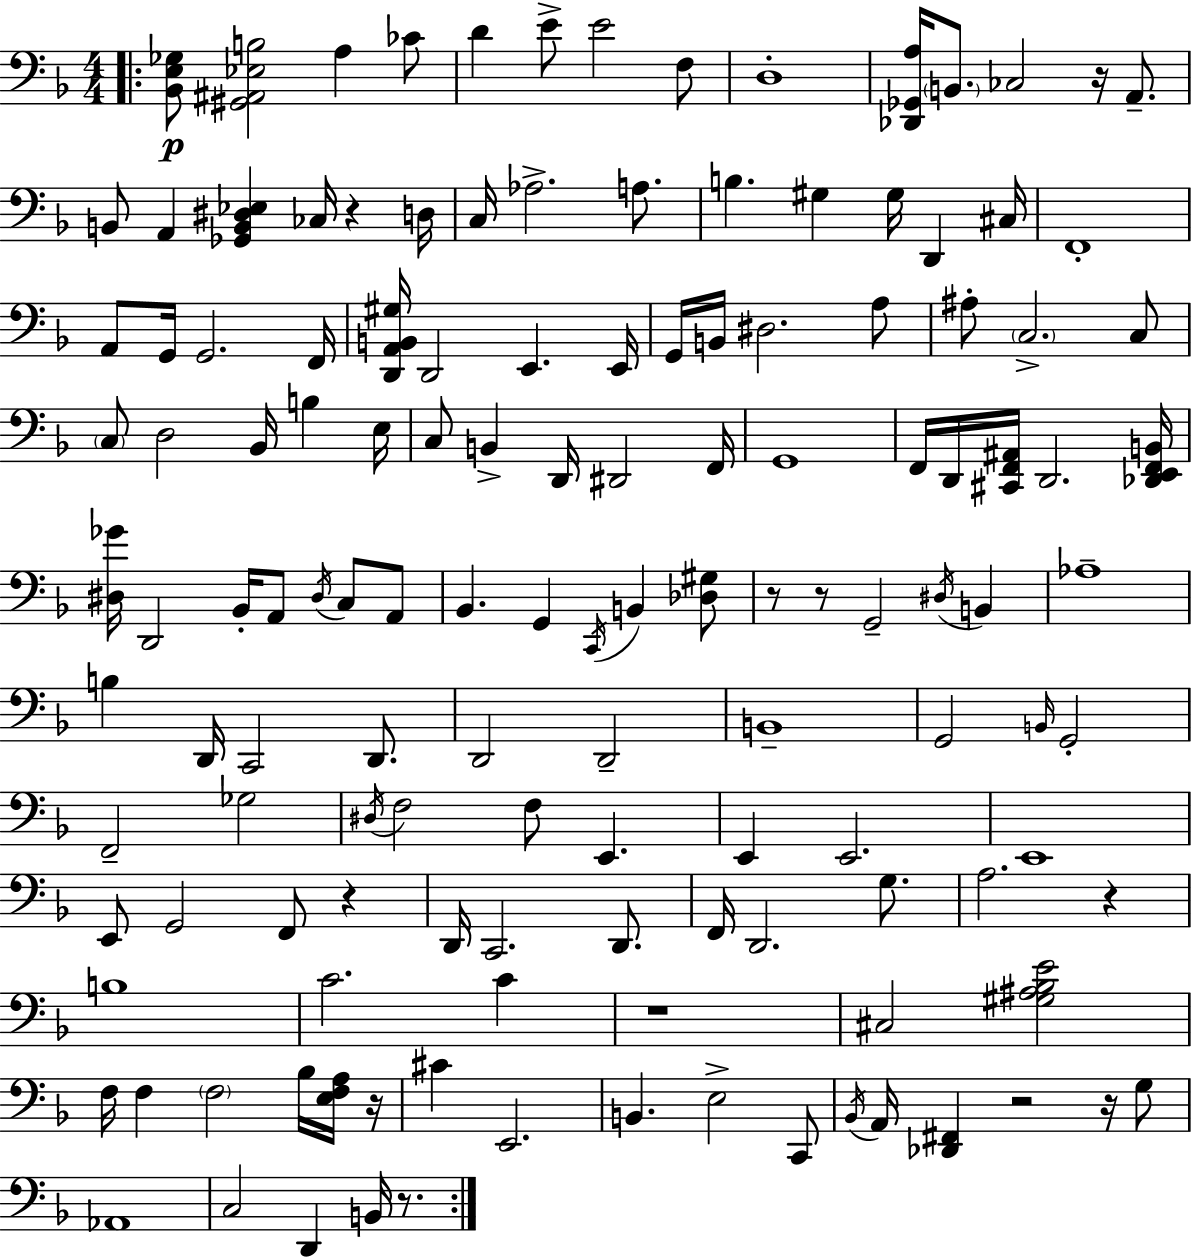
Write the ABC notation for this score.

X:1
T:
M:4/4
L:1/8
K:Dm clef=bass
|: !p![B,,E,_G,] [^G,,^A,,_E,=B,]4 =A,2 _C | D2 !accent!E E4 F, | .D,8 | [_D,,_G,,A,]/2 =B,,3/2 _C,4 z/2 !tenuto!A,,3/2 |
=B,, A,,2 [_G,,=B,,^D,_E,]2 _C,/2 z2 =D,/2 | C,/2 !accent!_A,6 =A,3/2 | =B,3 ^G,2 ^G,/2 D,,2 ^C,/2 | .F,,8 |
A,, G,,/2 G,,6 F,,/2 | [D,,A,,=B,,^G,]/2 D,,4 E,,3 E,,/2 | G,,/2 =B,,/2 ^D,6 A, | .^A, !accent!C,6 C, |
C, D,4 B,,/2 =B,2 E,/2 | C, !accent!=B,,2 D,,/2 ^D,,4 F,,/2 | G,,8 | F,,/2 D,,/2 [^C,,F,,^A,,]/2 D,,6 [_D,,E,,F,,=B,,]/2 |
[^D,_G]/2 =D,,4 .B,,/2 A,, {/^D,/2} C, A,, | B,,3 G,,2 {/C,,/2} =B,,2 [_D,^G,] | z z !tenuto!G,,4 {/^D,/2} =B,,2 | !tenuto!_A,8 |
=B,2 D,,/2 C,,4 D,,3/2 | D,,4 !tenuto!D,,4 | !tenuto!=B,,8 | G,,4 {=B,,/2} .G,,4 |
!tenuto!F,,4 _G,4 | {/^D,/2} F,4 F, E,,3 | E,,2 E,,6 | E,,8 |
E,, G,,4 F,, z2 | D,,/2 C,,6 D,,3/2 | F,,/2 D,,6 G,3/2 | A,6 z2 |
=B,8 | C6 C2 | z8 | ^C,4 [^G,^A,B,E]4 |
F,/2 F,2 F,4 B,/2 [E,F,A,]/2 z/2 | ^C2 E,,6 | =B,,3 !accent!E,4 C,, | {/B,,/2} A,,/2 [_D,,^F,,]2 z4 z/2 G, |
_A,,8 | C,4 D,,2 =B,,/2 z3/2 :|